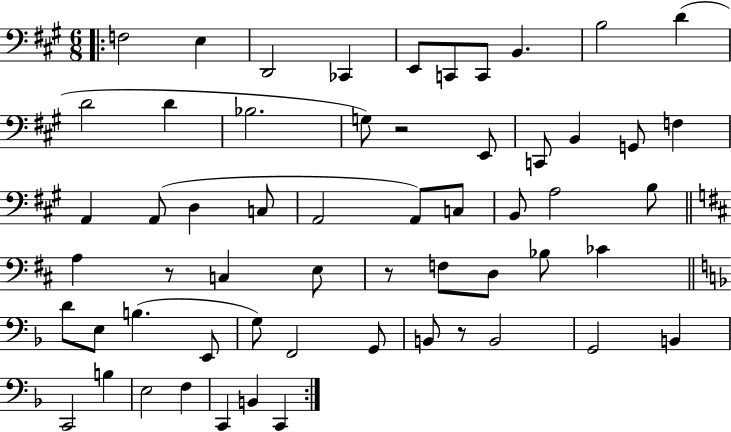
F3/h E3/q D2/h Cb2/q E2/e C2/e C2/e B2/q. B3/h D4/q D4/h D4/q Bb3/h. G3/e R/h E2/e C2/e B2/q G2/e F3/q A2/q A2/e D3/q C3/e A2/h A2/e C3/e B2/e A3/h B3/e A3/q R/e C3/q E3/e R/e F3/e D3/e Bb3/e Cb4/q D4/e E3/e B3/q. E2/e G3/e F2/h G2/e B2/e R/e B2/h G2/h B2/q C2/h B3/q E3/h F3/q C2/q B2/q C2/q